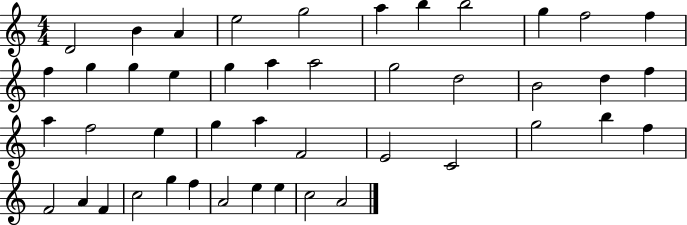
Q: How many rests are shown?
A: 0